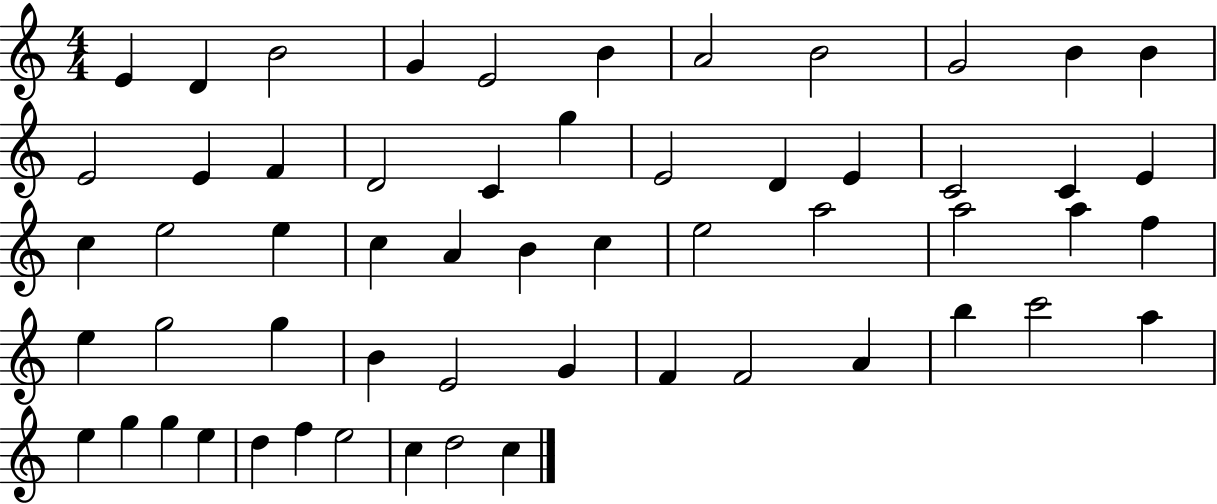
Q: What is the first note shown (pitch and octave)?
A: E4